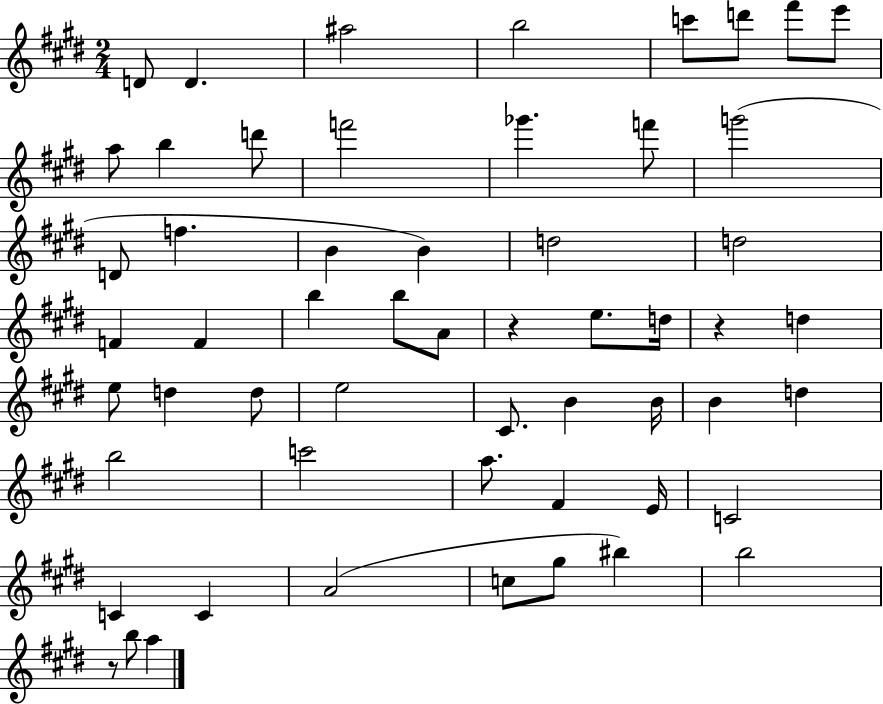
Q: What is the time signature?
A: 2/4